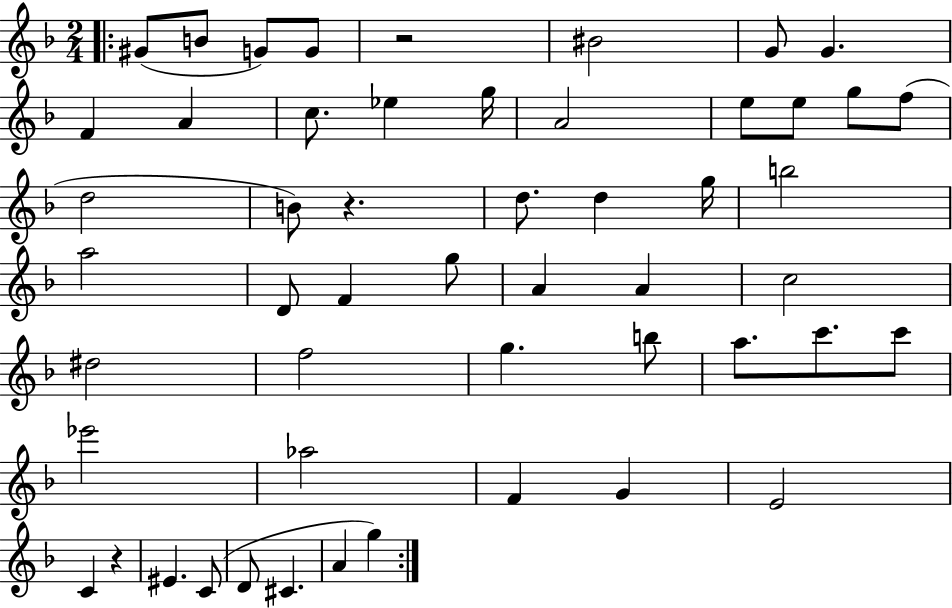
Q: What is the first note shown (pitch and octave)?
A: G#4